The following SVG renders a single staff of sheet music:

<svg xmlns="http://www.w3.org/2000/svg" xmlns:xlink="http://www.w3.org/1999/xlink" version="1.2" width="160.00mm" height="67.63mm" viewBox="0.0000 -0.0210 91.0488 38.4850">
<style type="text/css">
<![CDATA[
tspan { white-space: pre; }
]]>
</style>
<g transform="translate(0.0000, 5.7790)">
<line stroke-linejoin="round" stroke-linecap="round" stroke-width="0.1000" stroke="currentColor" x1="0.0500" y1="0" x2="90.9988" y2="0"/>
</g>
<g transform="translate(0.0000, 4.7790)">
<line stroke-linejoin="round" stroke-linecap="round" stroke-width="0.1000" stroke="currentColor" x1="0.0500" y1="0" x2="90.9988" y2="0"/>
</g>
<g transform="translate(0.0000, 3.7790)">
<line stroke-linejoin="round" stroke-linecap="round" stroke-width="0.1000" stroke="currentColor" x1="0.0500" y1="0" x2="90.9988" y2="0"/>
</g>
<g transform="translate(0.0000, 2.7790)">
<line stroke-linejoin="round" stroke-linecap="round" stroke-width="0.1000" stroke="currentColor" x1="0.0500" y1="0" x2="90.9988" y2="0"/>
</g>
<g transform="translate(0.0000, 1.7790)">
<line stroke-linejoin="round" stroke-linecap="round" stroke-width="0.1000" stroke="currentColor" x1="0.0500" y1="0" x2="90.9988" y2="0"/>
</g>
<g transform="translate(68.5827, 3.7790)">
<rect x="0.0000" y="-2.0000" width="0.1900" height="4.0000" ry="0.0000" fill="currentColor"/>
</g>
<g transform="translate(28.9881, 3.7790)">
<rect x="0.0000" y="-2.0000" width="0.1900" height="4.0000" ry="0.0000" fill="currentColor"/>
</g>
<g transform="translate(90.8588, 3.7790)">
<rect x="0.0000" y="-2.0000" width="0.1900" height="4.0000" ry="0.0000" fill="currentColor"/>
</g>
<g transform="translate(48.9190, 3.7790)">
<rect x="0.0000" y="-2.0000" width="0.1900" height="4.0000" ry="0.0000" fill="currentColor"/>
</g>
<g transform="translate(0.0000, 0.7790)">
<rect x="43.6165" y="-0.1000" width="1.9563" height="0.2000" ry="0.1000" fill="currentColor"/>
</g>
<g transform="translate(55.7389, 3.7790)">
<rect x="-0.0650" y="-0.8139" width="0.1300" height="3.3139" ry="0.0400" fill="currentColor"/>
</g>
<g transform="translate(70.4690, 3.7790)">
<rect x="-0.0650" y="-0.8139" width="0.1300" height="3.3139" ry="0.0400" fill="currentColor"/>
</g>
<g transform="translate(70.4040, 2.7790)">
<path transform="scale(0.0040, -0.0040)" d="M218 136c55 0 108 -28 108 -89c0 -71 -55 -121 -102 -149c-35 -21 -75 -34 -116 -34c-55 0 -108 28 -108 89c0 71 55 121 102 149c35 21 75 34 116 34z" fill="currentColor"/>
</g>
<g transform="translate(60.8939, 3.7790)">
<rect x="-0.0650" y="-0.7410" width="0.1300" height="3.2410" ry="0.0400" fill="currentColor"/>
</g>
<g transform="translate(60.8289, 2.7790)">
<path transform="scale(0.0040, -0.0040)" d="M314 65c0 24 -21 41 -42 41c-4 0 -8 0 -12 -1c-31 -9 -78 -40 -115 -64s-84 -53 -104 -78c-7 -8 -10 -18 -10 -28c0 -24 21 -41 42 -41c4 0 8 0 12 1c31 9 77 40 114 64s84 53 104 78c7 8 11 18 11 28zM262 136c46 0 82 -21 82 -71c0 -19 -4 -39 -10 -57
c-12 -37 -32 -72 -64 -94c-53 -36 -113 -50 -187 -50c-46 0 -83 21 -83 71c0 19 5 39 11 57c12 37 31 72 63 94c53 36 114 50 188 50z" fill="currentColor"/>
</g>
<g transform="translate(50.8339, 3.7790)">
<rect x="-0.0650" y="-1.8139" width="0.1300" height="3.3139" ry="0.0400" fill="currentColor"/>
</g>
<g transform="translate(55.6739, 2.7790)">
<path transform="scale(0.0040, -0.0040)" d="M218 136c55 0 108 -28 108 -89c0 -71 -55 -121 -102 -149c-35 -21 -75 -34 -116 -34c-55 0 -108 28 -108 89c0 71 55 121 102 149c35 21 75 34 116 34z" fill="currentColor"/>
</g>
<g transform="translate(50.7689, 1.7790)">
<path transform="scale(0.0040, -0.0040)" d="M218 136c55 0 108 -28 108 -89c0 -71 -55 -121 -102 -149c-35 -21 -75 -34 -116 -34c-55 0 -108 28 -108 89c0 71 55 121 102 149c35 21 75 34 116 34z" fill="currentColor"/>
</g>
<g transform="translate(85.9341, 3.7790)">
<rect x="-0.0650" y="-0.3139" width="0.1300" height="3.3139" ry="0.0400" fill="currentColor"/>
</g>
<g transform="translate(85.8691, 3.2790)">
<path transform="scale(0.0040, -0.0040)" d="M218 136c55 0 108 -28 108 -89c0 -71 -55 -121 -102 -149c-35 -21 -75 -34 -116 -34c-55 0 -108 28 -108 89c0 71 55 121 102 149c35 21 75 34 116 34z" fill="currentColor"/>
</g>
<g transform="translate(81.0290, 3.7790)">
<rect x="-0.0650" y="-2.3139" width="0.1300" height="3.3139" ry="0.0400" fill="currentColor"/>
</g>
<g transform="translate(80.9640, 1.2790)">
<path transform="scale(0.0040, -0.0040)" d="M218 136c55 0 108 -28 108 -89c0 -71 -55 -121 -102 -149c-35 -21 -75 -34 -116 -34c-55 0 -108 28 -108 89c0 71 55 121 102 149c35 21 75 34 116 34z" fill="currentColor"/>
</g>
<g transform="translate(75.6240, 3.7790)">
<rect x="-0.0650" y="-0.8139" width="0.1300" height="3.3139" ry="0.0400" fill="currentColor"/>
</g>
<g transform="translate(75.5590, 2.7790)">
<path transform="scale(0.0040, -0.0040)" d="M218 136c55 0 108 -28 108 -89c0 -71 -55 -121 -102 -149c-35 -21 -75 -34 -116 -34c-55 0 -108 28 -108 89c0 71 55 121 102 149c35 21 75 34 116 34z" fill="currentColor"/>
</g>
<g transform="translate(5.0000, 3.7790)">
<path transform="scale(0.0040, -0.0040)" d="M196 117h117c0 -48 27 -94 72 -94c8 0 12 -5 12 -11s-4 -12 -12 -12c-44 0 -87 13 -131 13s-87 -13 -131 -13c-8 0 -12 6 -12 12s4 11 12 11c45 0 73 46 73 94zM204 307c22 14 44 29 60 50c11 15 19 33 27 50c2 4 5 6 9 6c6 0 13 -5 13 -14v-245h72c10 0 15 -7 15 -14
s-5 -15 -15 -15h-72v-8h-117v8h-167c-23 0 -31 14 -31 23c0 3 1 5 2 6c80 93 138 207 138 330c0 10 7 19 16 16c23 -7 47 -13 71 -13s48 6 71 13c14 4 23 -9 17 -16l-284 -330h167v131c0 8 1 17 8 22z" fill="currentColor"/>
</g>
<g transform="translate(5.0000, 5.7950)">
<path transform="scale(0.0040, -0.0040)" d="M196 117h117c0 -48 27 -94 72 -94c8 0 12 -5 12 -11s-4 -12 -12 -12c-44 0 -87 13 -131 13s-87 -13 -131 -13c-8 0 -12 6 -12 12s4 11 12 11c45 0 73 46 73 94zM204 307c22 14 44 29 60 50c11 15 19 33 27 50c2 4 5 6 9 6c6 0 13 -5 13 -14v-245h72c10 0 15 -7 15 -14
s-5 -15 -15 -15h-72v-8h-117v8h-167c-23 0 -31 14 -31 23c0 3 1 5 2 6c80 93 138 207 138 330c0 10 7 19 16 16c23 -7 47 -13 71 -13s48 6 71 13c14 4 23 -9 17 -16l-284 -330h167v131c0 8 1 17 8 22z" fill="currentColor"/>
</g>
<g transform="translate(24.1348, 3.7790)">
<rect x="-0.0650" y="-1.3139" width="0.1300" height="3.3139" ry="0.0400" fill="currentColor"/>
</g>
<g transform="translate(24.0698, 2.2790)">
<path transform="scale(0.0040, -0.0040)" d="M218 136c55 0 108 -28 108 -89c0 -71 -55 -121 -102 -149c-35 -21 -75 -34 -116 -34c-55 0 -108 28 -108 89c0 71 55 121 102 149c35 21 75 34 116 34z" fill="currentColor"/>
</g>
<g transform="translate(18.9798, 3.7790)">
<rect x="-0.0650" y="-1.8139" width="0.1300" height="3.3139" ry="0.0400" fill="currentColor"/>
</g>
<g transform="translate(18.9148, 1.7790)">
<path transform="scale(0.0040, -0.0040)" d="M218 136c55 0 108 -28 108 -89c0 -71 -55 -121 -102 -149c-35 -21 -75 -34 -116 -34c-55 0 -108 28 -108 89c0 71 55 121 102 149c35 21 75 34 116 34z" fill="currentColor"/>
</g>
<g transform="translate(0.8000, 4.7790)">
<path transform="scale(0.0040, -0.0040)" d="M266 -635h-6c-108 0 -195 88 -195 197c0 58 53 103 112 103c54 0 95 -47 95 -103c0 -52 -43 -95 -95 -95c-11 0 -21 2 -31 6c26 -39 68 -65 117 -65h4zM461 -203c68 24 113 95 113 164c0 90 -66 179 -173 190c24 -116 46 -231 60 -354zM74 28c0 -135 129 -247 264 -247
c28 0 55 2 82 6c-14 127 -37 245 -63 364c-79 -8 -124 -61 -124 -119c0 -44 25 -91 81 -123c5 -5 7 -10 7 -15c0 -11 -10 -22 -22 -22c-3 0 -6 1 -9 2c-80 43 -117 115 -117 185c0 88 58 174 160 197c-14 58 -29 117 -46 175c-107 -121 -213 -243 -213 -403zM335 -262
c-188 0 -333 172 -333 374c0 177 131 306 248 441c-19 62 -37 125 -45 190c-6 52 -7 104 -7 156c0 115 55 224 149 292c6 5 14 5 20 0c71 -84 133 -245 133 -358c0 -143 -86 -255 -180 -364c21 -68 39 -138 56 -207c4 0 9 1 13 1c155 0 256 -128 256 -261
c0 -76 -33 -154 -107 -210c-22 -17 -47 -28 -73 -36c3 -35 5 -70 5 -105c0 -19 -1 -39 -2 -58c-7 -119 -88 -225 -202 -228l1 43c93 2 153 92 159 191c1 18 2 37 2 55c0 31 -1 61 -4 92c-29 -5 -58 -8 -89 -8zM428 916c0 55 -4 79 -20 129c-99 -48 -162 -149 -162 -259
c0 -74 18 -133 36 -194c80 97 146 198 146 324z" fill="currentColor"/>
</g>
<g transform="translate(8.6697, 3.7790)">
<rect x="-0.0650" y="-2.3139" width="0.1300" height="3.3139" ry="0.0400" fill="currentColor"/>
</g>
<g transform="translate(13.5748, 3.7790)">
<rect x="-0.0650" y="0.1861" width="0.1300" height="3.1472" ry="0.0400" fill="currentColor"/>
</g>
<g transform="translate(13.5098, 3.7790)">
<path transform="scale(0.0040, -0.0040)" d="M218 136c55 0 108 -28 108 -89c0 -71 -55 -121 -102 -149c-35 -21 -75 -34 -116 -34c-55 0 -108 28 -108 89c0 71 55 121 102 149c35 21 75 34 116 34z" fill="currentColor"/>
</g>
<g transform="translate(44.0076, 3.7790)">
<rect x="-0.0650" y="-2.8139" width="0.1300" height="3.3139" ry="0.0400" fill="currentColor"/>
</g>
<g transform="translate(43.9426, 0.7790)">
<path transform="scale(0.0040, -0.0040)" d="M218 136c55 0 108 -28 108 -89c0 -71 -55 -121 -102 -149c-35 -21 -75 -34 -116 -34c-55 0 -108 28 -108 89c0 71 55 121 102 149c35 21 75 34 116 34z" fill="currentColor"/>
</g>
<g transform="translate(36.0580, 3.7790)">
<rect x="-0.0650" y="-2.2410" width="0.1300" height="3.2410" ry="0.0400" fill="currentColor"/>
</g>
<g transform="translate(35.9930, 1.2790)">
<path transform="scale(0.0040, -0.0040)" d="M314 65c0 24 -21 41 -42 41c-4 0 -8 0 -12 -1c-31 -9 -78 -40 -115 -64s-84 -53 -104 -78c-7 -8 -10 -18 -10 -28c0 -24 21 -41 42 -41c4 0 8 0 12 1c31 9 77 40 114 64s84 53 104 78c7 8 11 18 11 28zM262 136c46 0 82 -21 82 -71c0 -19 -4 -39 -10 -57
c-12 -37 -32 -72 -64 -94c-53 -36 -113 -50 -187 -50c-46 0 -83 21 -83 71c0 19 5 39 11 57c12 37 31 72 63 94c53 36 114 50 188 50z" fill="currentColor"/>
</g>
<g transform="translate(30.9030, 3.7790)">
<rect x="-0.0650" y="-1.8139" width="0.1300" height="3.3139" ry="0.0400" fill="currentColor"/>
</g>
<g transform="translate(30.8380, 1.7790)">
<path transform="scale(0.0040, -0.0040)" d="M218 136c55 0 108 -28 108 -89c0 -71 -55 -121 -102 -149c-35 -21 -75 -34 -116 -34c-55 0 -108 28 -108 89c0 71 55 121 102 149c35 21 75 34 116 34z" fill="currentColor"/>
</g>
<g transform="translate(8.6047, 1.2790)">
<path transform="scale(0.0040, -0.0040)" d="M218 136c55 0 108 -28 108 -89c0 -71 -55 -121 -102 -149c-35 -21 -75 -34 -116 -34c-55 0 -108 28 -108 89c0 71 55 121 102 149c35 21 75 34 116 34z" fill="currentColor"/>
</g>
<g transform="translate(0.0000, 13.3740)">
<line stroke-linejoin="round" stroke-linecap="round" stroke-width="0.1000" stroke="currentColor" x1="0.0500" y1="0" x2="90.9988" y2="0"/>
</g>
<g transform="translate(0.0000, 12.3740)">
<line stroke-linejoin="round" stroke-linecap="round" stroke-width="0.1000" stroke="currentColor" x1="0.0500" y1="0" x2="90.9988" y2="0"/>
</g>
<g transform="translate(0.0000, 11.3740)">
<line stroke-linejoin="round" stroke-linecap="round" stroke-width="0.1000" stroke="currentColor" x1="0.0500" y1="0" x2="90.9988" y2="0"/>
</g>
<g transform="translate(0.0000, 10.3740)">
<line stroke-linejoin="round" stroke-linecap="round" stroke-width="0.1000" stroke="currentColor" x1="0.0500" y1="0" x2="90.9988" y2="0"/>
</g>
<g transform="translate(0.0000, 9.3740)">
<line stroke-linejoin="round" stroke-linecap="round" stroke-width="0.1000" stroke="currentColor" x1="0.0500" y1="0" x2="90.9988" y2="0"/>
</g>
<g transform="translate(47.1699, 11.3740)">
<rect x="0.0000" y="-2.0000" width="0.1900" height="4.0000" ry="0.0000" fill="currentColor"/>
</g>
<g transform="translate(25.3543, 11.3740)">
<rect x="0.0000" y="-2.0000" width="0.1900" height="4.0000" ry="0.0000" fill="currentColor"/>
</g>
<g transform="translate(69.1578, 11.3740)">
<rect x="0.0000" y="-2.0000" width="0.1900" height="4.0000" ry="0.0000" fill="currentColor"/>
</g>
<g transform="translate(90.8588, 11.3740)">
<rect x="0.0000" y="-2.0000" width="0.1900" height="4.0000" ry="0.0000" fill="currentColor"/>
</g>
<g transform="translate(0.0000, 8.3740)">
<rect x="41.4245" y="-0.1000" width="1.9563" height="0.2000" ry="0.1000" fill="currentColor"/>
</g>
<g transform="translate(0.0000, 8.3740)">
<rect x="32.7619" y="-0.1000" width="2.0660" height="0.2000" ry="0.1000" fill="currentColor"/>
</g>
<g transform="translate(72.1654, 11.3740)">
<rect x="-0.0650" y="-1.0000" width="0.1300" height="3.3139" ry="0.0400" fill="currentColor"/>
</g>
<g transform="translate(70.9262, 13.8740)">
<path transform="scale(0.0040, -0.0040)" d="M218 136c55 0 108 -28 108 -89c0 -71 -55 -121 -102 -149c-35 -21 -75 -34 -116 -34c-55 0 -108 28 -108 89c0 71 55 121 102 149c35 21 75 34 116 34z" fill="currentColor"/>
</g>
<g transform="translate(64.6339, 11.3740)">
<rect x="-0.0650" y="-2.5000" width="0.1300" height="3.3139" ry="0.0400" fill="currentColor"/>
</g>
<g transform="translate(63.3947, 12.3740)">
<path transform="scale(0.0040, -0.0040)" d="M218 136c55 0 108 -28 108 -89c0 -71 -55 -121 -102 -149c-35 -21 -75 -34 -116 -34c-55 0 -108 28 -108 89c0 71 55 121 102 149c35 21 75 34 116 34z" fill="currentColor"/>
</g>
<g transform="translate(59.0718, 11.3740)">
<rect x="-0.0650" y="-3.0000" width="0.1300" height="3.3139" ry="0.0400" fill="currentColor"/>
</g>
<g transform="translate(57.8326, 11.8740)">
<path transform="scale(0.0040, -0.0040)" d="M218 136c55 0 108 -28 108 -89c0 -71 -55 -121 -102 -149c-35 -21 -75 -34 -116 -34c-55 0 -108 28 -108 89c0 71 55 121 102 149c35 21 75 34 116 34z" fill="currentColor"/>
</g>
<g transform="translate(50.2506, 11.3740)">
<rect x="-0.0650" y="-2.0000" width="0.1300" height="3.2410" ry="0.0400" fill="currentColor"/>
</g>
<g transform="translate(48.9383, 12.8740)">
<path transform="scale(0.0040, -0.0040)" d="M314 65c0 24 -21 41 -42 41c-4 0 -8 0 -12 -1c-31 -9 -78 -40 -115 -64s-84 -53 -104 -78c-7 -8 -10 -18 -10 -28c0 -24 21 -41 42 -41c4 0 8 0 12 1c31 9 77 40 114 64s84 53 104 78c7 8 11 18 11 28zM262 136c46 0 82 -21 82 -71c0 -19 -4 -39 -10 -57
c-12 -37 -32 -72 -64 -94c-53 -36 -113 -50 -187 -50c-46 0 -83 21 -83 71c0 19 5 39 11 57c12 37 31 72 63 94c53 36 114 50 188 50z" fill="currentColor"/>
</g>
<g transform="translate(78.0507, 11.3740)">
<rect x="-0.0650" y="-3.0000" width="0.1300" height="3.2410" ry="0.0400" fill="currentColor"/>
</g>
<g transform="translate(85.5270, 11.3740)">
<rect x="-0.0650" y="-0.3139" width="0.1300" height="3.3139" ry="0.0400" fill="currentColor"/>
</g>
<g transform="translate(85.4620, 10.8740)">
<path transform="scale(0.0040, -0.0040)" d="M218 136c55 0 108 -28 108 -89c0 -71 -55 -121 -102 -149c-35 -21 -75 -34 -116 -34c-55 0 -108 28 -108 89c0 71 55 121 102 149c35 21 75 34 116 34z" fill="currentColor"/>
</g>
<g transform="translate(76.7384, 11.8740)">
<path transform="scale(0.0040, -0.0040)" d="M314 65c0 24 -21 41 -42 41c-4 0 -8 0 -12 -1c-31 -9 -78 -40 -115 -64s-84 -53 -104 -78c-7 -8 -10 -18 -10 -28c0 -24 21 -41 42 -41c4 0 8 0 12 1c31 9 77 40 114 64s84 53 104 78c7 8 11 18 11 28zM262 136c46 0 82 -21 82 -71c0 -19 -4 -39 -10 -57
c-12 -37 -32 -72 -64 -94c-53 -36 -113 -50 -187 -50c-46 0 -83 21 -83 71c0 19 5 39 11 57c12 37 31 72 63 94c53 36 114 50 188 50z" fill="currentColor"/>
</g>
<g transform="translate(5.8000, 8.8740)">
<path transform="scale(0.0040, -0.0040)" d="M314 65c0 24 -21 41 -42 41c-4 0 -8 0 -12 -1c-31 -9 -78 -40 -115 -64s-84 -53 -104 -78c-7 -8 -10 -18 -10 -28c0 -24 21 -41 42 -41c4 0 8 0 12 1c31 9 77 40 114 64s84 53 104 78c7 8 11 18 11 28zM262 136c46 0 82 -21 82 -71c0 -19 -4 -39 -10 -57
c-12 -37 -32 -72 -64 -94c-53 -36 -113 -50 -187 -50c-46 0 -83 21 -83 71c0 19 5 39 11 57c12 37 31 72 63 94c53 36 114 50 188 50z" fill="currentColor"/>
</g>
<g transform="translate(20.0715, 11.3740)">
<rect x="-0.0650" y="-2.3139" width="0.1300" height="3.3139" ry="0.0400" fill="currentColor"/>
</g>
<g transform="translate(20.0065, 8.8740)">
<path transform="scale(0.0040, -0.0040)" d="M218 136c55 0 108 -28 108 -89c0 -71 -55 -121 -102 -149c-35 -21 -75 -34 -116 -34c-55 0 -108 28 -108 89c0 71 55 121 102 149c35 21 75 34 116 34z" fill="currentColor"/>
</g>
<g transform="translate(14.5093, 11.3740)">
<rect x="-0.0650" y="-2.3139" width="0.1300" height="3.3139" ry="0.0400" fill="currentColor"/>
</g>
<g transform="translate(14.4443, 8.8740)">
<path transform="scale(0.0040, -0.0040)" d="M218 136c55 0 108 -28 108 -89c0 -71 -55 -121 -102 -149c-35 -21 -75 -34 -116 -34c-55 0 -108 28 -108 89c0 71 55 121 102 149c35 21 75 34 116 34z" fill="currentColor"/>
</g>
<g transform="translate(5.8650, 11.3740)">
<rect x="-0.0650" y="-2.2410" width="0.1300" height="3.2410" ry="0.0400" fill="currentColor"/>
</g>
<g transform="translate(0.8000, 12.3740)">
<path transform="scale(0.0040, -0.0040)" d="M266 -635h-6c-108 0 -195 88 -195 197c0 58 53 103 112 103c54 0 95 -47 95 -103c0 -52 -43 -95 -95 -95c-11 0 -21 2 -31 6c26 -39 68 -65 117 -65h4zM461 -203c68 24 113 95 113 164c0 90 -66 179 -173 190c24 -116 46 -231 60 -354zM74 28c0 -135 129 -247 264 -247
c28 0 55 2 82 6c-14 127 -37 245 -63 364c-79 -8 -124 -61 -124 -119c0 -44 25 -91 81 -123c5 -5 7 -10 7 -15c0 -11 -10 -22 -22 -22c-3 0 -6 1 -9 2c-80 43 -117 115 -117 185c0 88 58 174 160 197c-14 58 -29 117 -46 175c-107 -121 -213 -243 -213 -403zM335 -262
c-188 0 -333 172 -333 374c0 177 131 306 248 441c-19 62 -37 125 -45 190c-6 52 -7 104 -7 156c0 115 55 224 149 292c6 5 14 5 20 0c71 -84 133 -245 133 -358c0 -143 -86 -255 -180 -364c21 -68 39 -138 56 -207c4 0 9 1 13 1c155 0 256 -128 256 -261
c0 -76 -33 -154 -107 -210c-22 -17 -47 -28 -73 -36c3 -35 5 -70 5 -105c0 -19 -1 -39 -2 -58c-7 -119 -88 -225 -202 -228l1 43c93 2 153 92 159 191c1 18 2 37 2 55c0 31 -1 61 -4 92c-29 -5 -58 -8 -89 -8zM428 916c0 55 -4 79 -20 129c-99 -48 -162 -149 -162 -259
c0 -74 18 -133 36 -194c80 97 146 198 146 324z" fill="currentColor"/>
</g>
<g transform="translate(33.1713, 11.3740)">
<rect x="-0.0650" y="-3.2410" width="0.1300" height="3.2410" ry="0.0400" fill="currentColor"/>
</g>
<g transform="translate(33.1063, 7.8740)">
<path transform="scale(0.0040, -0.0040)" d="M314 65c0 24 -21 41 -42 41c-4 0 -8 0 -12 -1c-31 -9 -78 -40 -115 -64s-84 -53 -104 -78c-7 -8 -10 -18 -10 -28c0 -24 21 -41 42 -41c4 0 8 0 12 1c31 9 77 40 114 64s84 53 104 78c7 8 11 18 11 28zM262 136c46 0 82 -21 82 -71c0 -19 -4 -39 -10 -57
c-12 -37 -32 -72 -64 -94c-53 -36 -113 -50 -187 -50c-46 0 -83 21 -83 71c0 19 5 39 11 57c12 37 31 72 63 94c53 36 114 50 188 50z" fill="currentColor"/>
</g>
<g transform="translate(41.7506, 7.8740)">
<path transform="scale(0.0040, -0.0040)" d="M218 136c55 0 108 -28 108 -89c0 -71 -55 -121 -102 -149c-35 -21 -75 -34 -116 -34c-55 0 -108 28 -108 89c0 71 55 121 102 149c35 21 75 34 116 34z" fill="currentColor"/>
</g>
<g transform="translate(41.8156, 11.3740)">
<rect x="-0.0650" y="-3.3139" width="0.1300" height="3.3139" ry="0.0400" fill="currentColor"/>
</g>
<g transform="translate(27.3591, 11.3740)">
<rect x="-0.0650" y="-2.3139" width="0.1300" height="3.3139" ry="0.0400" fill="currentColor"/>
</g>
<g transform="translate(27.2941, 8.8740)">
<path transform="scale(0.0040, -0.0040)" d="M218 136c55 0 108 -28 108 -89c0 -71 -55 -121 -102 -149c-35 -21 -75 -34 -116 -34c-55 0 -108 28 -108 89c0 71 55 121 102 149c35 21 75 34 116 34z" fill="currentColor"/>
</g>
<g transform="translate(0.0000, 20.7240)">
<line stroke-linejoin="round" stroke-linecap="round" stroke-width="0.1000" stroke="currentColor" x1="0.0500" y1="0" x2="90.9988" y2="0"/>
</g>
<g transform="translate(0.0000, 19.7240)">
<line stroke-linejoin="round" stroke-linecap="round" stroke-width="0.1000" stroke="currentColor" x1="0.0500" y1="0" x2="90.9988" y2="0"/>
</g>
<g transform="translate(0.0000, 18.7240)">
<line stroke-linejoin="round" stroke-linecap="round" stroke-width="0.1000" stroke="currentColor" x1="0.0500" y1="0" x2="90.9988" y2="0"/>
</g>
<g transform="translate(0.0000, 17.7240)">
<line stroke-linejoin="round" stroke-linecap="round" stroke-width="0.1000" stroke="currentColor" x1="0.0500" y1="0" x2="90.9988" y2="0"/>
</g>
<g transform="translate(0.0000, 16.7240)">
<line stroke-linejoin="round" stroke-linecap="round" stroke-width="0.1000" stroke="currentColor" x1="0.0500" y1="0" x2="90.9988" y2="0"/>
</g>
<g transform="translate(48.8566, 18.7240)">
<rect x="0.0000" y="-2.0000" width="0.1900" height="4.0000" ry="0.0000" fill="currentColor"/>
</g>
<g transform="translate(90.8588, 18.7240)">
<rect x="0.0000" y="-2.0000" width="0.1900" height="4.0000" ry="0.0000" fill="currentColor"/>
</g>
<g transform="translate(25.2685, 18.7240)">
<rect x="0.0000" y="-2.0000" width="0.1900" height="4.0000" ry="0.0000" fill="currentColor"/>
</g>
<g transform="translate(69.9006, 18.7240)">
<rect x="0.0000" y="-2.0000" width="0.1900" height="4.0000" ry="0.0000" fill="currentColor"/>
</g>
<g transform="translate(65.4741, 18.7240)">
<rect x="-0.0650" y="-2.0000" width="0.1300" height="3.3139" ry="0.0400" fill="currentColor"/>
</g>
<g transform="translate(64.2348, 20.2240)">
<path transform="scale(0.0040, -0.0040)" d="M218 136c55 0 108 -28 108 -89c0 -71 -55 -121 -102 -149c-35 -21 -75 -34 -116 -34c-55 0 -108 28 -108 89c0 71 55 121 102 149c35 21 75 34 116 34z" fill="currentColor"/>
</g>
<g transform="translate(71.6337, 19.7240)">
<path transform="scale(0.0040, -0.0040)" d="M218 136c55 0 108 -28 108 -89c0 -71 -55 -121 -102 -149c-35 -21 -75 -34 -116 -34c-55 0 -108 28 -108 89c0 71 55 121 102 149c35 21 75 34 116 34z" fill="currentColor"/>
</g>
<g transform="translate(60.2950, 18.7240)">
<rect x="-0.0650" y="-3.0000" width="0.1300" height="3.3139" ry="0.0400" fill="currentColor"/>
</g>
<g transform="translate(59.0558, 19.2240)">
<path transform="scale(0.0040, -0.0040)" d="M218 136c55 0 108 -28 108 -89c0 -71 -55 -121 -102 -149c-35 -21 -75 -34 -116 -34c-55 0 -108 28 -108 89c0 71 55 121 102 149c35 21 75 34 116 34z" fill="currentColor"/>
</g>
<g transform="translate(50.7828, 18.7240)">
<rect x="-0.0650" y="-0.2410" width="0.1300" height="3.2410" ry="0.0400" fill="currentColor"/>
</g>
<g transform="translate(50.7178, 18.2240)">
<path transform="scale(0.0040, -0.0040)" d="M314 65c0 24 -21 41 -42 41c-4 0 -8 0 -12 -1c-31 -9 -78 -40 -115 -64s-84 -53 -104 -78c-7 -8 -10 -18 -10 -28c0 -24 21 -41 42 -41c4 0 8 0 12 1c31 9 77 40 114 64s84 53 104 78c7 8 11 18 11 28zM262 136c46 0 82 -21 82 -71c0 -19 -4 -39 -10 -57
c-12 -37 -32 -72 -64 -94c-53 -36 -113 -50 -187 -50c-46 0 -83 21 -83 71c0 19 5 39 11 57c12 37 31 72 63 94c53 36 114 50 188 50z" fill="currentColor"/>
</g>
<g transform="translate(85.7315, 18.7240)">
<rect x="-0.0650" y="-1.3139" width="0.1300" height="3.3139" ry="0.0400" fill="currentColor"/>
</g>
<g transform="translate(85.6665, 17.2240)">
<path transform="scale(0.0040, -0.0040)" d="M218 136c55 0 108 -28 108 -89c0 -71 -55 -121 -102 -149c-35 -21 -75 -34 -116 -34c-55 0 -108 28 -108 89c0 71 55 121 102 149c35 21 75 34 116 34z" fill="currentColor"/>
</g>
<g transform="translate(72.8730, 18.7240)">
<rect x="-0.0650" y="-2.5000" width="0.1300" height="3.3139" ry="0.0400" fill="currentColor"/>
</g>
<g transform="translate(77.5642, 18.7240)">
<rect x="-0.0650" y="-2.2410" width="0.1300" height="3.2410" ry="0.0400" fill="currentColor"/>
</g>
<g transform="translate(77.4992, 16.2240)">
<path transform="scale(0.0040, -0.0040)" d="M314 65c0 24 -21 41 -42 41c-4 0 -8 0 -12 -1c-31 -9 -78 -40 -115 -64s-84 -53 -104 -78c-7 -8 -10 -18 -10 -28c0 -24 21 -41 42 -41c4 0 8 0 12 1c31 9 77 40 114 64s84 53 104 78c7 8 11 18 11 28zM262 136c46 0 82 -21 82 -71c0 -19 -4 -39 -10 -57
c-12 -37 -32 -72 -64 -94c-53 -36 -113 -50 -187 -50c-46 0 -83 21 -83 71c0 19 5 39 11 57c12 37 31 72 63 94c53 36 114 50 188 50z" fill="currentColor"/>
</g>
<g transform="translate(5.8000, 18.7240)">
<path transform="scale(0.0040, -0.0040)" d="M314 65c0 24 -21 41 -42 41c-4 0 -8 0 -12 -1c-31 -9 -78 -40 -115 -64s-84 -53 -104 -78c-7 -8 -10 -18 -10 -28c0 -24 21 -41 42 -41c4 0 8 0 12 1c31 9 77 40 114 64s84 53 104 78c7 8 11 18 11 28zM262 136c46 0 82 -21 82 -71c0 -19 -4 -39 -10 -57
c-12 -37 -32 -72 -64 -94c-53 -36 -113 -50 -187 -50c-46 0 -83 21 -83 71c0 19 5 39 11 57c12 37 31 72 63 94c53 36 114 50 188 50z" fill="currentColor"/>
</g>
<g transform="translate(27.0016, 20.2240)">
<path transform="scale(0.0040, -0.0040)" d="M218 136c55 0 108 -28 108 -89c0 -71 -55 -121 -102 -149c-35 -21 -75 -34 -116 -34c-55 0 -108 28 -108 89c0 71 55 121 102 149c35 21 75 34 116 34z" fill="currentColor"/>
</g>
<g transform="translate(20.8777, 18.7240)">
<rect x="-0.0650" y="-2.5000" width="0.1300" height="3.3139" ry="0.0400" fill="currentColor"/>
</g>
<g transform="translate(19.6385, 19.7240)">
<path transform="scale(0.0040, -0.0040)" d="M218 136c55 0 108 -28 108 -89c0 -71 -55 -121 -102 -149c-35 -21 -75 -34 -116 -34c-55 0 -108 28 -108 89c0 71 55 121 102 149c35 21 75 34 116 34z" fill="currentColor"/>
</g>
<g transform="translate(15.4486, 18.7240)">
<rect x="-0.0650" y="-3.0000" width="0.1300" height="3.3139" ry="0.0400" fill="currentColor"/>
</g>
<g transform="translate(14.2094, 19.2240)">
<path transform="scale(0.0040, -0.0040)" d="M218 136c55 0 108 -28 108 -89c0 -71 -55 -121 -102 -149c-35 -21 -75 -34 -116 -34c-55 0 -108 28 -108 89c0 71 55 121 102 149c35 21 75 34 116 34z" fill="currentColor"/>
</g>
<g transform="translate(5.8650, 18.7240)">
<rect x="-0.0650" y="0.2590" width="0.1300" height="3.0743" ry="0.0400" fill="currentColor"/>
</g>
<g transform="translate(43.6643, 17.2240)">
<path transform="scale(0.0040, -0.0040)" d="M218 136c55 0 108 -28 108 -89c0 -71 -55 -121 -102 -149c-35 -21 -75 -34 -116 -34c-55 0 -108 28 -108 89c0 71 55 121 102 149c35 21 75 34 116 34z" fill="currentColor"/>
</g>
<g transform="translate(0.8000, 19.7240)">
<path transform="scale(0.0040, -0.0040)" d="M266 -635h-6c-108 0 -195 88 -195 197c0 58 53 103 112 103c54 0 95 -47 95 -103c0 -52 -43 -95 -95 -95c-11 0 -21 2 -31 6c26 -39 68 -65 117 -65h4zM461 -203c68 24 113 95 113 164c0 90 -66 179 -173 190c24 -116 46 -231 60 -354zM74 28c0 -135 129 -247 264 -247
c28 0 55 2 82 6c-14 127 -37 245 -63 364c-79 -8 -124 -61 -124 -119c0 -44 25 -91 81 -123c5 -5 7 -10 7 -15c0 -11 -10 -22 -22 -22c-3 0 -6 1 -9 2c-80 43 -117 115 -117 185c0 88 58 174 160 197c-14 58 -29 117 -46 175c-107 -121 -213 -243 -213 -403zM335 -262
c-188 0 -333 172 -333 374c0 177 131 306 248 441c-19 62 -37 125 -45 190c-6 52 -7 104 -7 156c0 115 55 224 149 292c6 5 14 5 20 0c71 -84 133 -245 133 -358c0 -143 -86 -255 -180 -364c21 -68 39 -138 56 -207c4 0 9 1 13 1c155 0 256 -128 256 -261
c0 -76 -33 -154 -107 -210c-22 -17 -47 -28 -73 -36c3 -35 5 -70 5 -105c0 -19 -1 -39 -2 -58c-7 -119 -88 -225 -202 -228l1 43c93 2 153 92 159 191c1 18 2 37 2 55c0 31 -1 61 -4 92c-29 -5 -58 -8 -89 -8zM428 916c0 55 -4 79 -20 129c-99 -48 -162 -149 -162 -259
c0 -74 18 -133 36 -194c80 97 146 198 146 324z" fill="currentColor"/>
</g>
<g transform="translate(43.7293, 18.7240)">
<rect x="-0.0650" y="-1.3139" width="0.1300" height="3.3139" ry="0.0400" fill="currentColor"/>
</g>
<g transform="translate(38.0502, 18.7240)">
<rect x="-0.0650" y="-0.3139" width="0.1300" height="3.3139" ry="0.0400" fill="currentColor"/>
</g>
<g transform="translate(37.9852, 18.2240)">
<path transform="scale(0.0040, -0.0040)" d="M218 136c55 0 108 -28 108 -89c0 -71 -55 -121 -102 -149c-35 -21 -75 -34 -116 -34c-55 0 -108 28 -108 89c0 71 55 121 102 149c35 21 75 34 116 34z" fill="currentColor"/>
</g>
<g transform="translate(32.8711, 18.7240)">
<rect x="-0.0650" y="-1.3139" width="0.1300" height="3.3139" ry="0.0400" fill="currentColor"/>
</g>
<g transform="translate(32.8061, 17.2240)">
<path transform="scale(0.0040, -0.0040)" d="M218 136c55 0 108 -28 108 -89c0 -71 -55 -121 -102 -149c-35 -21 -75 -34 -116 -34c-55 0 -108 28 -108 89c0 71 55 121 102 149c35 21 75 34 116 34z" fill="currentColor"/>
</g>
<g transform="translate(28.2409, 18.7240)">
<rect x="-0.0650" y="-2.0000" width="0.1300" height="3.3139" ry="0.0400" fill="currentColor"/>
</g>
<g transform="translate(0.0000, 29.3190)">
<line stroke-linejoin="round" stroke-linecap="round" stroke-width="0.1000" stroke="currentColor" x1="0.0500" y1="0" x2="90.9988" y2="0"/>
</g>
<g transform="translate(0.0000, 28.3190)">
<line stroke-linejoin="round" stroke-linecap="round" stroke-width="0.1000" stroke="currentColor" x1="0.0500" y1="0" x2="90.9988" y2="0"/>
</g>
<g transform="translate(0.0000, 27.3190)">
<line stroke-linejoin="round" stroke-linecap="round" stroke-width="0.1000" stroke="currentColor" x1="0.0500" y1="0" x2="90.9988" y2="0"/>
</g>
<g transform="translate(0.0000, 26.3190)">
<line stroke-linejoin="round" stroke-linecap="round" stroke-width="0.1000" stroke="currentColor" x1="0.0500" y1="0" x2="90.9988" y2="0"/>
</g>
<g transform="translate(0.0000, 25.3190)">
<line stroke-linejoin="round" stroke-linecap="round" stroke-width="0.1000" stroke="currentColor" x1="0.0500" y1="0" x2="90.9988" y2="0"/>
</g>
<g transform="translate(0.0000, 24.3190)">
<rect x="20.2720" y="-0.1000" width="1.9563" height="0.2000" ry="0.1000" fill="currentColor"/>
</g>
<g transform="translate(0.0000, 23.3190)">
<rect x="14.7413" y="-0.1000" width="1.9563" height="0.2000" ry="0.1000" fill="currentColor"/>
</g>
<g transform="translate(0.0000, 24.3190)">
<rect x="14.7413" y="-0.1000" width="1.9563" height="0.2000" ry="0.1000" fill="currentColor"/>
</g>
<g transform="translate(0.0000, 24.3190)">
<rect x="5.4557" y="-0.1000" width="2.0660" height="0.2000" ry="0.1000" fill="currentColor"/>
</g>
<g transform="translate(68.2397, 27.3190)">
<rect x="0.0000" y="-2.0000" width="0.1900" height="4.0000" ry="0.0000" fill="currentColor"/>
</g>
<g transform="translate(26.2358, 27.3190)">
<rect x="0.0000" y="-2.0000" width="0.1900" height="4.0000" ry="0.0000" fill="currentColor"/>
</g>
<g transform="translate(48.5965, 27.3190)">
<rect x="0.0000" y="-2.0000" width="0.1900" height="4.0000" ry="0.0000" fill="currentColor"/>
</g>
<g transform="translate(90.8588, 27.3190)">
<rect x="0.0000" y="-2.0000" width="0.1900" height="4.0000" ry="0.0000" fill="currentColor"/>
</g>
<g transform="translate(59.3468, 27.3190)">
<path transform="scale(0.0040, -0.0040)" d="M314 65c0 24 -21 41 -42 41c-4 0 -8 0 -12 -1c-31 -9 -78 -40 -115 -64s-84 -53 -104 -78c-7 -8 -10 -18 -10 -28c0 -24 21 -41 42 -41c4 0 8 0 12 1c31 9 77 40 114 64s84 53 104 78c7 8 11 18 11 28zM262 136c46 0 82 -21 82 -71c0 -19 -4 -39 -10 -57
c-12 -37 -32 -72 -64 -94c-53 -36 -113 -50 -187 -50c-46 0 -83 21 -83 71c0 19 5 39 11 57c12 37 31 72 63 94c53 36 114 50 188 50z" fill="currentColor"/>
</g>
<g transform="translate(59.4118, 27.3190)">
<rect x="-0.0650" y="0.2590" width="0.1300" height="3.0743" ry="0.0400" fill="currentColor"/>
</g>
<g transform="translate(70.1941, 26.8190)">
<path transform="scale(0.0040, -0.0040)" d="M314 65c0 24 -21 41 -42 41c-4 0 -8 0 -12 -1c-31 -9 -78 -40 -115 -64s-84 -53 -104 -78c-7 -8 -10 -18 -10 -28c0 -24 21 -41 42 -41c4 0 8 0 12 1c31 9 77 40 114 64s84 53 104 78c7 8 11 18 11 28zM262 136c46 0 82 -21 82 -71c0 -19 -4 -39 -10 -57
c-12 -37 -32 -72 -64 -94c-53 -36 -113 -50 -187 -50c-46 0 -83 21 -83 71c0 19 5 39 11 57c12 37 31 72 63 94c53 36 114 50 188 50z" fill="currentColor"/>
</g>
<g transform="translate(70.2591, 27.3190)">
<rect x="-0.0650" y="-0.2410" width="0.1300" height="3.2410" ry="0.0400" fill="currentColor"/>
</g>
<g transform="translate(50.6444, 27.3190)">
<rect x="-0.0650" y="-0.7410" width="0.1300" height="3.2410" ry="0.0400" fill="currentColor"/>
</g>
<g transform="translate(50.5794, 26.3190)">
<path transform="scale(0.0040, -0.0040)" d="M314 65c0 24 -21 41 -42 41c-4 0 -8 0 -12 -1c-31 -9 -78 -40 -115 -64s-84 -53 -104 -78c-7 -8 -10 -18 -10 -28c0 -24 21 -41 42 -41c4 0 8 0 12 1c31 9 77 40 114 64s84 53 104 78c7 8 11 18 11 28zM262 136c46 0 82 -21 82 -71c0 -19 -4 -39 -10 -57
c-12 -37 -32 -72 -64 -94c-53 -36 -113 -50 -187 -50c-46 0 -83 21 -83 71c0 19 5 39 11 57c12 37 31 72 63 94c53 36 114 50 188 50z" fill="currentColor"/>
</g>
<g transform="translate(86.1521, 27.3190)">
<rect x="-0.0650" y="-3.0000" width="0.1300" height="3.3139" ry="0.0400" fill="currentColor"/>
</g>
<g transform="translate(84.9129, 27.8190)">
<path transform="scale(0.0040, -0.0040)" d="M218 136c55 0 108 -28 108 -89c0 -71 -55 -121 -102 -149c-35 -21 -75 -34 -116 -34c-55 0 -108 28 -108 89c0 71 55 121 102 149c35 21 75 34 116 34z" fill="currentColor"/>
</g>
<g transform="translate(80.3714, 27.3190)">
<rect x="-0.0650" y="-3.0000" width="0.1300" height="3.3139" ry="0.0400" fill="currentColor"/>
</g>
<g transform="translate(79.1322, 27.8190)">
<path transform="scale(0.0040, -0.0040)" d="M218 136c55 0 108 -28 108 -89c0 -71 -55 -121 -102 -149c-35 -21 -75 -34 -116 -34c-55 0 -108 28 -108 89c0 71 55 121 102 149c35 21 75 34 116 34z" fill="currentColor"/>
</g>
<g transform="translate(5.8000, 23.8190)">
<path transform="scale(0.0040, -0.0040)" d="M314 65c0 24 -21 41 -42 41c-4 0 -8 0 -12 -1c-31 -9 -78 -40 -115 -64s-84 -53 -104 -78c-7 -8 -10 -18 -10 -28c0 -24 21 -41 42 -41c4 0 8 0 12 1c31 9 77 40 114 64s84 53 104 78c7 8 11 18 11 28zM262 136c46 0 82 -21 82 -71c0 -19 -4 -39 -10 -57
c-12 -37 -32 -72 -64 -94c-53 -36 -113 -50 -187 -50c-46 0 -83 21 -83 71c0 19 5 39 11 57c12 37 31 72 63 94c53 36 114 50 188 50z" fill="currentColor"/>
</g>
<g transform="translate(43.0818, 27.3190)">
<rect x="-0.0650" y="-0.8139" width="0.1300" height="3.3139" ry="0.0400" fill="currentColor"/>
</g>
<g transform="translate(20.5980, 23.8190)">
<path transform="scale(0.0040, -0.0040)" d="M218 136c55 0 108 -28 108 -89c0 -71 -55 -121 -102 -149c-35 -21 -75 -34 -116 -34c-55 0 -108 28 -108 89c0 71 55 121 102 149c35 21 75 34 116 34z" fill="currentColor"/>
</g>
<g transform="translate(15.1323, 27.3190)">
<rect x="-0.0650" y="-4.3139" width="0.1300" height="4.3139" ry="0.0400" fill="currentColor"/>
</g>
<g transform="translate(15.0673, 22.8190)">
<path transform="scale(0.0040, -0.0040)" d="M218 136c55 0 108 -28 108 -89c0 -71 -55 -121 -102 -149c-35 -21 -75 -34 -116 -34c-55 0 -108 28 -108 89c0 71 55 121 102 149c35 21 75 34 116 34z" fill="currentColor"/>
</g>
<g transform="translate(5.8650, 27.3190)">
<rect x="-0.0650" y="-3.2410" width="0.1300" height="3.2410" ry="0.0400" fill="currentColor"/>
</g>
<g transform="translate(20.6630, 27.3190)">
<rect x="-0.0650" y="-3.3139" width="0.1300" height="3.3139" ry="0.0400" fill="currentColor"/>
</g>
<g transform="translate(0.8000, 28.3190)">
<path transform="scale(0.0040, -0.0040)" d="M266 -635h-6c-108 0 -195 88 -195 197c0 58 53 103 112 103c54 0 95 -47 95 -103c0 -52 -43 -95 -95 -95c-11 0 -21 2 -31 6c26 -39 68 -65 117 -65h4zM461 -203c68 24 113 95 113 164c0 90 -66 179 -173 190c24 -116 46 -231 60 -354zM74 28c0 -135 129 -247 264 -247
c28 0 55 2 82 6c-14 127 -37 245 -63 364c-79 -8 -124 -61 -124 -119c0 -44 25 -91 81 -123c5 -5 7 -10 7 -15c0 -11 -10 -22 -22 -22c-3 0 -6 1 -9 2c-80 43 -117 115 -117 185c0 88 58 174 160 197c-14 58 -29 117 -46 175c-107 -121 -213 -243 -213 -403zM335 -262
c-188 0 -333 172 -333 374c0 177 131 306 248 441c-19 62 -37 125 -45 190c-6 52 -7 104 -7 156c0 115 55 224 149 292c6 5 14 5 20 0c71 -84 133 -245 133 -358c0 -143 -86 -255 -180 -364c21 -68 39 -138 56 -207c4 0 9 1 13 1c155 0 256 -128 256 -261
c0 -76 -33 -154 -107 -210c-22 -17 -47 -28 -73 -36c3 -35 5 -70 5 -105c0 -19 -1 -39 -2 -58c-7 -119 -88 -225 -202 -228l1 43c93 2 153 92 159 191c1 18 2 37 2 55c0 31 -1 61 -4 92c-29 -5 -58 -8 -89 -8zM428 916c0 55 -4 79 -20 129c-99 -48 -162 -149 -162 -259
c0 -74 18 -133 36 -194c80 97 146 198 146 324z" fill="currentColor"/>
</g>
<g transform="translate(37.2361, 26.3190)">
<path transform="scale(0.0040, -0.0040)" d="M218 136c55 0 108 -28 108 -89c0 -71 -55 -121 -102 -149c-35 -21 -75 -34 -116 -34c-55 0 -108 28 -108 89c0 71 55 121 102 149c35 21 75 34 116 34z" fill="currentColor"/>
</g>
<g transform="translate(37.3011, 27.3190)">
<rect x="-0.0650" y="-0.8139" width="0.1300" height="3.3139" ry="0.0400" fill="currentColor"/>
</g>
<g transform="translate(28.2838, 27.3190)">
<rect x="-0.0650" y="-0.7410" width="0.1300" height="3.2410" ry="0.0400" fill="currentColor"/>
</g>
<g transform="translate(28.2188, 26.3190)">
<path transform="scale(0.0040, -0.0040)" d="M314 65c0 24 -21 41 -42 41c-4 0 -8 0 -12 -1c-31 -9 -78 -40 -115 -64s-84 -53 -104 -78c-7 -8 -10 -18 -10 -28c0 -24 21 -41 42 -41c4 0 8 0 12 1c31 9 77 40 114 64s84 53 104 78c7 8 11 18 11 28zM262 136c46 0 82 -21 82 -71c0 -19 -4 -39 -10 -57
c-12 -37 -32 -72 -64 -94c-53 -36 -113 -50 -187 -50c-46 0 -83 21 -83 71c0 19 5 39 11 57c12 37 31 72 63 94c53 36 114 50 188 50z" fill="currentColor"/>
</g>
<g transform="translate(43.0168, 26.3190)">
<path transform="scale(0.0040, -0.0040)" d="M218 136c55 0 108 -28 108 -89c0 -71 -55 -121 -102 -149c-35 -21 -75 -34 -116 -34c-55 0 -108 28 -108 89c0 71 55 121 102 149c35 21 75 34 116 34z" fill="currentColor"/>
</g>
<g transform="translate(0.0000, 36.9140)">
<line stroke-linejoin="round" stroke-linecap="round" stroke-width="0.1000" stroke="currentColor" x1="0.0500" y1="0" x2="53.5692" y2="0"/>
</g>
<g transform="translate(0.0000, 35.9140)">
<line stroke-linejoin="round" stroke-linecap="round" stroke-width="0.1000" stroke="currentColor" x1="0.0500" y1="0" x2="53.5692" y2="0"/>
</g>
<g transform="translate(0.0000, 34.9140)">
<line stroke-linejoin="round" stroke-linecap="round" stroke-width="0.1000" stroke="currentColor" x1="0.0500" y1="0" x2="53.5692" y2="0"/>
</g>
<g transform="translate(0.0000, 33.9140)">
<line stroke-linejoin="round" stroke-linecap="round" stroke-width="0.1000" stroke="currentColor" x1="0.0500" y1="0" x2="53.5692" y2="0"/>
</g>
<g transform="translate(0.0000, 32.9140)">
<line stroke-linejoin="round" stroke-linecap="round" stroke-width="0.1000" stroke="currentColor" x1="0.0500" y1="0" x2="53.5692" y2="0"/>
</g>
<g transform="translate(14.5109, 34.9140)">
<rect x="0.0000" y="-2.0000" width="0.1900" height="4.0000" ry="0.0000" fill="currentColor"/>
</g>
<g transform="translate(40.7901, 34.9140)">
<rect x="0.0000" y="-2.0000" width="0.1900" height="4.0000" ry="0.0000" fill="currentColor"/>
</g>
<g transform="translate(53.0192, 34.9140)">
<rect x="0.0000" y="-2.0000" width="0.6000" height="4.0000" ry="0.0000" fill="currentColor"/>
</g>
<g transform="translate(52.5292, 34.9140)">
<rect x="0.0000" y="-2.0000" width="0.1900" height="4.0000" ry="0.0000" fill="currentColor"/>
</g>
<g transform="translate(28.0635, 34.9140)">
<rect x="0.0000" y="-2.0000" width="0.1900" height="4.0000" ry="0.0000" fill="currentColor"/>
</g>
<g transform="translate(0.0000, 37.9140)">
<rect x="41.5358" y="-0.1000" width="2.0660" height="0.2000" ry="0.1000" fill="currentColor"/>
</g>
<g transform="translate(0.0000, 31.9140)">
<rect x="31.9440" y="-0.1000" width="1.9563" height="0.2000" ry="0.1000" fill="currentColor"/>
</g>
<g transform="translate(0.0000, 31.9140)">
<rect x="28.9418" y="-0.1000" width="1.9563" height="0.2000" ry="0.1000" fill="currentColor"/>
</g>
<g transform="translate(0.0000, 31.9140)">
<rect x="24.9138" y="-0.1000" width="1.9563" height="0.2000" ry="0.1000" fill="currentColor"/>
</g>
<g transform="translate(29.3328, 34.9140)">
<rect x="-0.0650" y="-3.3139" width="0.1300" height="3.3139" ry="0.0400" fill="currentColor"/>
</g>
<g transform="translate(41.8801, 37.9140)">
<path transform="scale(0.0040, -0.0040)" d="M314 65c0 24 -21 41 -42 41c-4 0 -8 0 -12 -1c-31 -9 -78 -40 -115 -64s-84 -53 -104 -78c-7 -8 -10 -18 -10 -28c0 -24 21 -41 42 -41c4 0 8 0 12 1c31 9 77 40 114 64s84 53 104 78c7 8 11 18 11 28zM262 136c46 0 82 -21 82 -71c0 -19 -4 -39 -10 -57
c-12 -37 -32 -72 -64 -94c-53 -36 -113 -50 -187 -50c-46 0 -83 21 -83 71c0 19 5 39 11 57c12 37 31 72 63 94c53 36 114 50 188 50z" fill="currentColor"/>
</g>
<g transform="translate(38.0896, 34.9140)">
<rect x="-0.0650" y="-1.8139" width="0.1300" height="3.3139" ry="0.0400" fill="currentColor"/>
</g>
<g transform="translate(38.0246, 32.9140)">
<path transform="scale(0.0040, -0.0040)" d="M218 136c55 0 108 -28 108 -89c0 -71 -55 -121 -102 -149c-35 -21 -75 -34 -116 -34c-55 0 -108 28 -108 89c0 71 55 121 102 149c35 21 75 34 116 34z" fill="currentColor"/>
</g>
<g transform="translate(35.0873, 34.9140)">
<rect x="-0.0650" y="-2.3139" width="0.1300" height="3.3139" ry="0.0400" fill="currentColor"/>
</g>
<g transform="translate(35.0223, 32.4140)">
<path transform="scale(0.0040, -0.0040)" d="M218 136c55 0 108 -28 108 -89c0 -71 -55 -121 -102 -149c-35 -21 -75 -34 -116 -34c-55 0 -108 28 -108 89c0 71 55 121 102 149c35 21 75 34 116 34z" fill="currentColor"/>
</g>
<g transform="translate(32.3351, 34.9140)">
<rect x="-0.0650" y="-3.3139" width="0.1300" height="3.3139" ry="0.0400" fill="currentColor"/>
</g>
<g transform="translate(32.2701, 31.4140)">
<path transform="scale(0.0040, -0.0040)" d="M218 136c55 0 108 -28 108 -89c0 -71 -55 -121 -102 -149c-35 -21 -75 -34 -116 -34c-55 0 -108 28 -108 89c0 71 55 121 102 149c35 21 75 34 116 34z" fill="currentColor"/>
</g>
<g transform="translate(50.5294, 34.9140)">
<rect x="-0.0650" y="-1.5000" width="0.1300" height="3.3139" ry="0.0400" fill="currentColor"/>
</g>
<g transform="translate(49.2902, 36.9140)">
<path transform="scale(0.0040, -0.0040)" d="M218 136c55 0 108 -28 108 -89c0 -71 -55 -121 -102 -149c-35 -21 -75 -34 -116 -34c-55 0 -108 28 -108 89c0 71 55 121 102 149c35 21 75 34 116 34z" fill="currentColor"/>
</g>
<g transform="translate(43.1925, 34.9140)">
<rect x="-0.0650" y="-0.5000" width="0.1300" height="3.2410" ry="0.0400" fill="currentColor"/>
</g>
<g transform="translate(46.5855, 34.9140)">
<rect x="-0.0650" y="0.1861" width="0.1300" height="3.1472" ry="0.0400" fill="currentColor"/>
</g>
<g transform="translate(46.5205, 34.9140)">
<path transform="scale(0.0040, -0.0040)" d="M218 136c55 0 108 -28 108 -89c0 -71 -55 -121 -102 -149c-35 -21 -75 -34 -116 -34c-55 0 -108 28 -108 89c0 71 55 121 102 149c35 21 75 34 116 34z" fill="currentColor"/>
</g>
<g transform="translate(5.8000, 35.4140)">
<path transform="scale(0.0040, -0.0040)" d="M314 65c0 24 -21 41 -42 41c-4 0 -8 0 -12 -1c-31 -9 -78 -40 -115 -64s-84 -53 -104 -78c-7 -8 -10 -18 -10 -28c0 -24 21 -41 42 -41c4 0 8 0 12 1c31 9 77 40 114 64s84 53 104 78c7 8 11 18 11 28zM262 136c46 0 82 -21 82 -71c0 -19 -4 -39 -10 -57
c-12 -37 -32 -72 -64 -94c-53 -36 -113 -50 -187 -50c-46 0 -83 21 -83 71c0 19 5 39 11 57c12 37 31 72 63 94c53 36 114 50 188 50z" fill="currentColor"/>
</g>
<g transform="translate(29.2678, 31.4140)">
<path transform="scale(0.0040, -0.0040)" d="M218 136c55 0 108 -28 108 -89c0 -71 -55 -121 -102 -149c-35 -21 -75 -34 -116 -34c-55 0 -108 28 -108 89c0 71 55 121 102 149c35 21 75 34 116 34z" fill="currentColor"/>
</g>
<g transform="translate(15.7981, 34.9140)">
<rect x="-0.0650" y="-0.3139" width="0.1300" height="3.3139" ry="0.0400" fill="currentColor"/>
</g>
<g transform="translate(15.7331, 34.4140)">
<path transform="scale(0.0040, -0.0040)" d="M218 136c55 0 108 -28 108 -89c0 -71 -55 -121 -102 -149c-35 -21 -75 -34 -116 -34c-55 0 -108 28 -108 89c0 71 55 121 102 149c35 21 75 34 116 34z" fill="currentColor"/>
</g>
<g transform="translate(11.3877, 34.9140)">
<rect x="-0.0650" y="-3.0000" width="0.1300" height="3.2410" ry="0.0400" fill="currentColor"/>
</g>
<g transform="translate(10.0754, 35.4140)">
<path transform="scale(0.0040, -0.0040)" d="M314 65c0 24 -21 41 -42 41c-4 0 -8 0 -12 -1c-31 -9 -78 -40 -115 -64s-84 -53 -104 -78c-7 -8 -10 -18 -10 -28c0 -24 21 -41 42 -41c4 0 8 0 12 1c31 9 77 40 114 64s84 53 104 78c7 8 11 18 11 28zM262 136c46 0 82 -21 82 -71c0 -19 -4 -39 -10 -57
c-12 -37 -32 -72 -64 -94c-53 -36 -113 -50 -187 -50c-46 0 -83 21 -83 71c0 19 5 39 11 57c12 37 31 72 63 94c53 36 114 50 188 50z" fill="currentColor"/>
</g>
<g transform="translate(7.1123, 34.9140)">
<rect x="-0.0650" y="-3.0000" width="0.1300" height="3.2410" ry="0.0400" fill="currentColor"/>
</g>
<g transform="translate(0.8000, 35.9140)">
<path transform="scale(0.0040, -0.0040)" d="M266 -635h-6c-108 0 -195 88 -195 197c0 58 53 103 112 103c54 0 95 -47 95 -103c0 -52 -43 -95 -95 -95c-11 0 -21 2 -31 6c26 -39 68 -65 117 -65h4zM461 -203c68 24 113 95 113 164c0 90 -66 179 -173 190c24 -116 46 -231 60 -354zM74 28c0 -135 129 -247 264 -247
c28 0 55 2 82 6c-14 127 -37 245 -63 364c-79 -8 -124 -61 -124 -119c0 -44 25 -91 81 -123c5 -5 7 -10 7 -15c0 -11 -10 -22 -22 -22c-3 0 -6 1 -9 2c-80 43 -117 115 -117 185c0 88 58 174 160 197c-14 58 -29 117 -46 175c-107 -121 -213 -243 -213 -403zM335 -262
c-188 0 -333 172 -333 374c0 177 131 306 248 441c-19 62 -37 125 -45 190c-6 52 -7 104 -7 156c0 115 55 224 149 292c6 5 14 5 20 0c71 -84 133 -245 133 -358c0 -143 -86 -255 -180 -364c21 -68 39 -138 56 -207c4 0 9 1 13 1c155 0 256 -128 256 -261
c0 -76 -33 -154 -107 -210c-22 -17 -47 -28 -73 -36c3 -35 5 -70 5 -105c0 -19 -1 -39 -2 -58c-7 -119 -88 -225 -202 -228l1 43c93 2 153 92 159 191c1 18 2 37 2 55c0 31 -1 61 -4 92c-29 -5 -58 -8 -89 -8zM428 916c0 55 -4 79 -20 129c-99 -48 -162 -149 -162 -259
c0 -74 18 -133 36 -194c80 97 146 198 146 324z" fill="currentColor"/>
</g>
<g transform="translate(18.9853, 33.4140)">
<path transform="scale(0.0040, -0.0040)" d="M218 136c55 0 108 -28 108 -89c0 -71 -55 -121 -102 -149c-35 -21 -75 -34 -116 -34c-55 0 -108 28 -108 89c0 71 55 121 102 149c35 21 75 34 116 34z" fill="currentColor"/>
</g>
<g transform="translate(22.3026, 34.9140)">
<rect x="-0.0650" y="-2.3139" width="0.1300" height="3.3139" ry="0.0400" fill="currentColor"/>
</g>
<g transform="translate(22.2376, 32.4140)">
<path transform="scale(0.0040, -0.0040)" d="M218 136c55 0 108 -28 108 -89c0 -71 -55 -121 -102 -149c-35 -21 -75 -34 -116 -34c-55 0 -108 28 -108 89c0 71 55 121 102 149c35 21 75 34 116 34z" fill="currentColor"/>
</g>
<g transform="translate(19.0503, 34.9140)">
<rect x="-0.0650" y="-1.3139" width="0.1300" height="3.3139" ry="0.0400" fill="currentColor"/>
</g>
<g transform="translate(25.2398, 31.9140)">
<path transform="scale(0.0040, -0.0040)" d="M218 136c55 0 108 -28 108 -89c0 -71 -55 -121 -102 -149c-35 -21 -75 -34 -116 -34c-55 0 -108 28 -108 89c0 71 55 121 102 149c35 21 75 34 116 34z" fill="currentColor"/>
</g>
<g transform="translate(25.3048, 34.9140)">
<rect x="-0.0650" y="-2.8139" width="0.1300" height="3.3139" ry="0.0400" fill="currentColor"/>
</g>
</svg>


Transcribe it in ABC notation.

X:1
T:
M:4/4
L:1/8
K:C
g2 B2 f2 e2 | f2 g4 a2 | f2 d2 d4 | d2 d2 g2 c2 |
g4 g2 g2 | g2 b4 b2 | F4 A2 G2 | D2 A4 c2 |
B4 A2 G2 | F2 e2 c2 e2 | c4 A2 F2 | G2 g4 e2 |
b4 d'2 b2 | d4 d2 d2 | d4 B4 | c4 A2 A2 |
A4 A4 | c2 e2 g2 a2 | b2 b2 g2 f2 | C4 B2 E2 |]